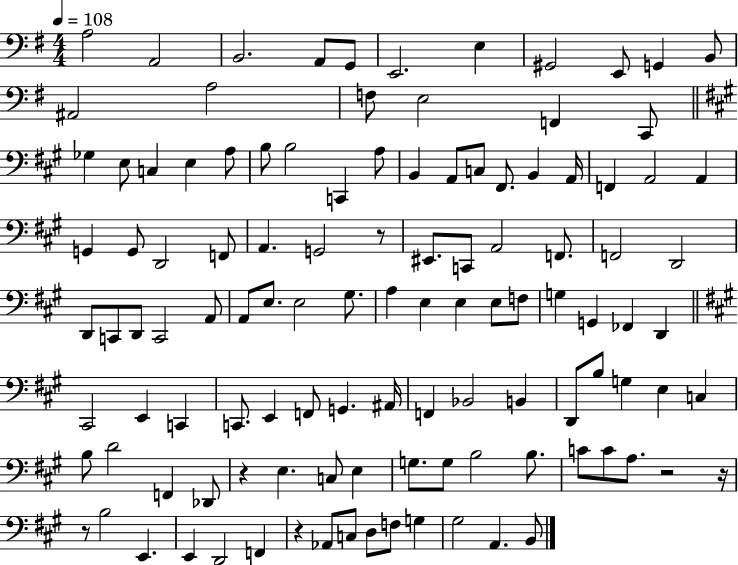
A3/h A2/h B2/h. A2/e G2/e E2/h. E3/q G#2/h E2/e G2/q B2/e A#2/h A3/h F3/e E3/h F2/q C2/e Gb3/q E3/e C3/q E3/q A3/e B3/e B3/h C2/q A3/e B2/q A2/e C3/e F#2/e. B2/q A2/s F2/q A2/h A2/q G2/q G2/e D2/h F2/e A2/q. G2/h R/e E#2/e. C2/e A2/h F2/e. F2/h D2/h D2/e C2/e D2/e C2/h A2/e A2/e E3/e. E3/h G#3/e. A3/q E3/q E3/q E3/e F3/e G3/q G2/q Fb2/q D2/q C#2/h E2/q C2/q C2/e. E2/q F2/e G2/q. A#2/s F2/q Bb2/h B2/q D2/e B3/e G3/q E3/q C3/q B3/e D4/h F2/q Db2/e R/q E3/q. C3/e E3/q G3/e. G3/e B3/h B3/e. C4/e C4/e A3/e. R/h R/s R/e B3/h E2/q. E2/q D2/h F2/q R/q Ab2/e C3/e D3/e F3/e G3/q G#3/h A2/q. B2/e